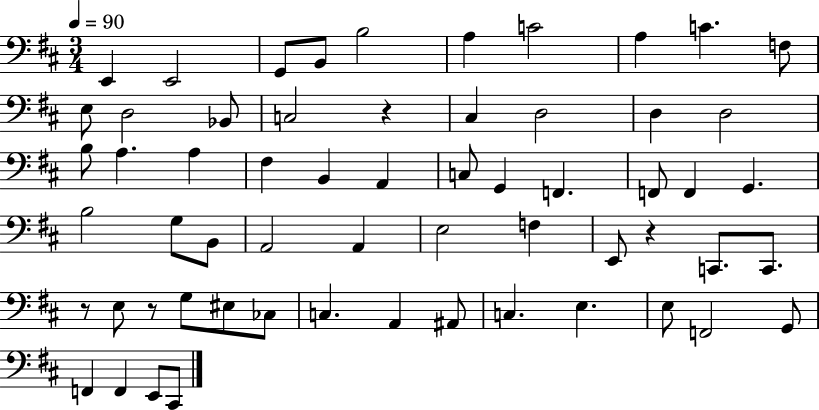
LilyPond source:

{
  \clef bass
  \numericTimeSignature
  \time 3/4
  \key d \major
  \tempo 4 = 90
  e,4 e,2 | g,8 b,8 b2 | a4 c'2 | a4 c'4. f8 | \break e8 d2 bes,8 | c2 r4 | cis4 d2 | d4 d2 | \break b8 a4. a4 | fis4 b,4 a,4 | c8 g,4 f,4. | f,8 f,4 g,4. | \break b2 g8 b,8 | a,2 a,4 | e2 f4 | e,8 r4 c,8. c,8. | \break r8 e8 r8 g8 eis8 ces8 | c4. a,4 ais,8 | c4. e4. | e8 f,2 g,8 | \break f,4 f,4 e,8 cis,8 | \bar "|."
}